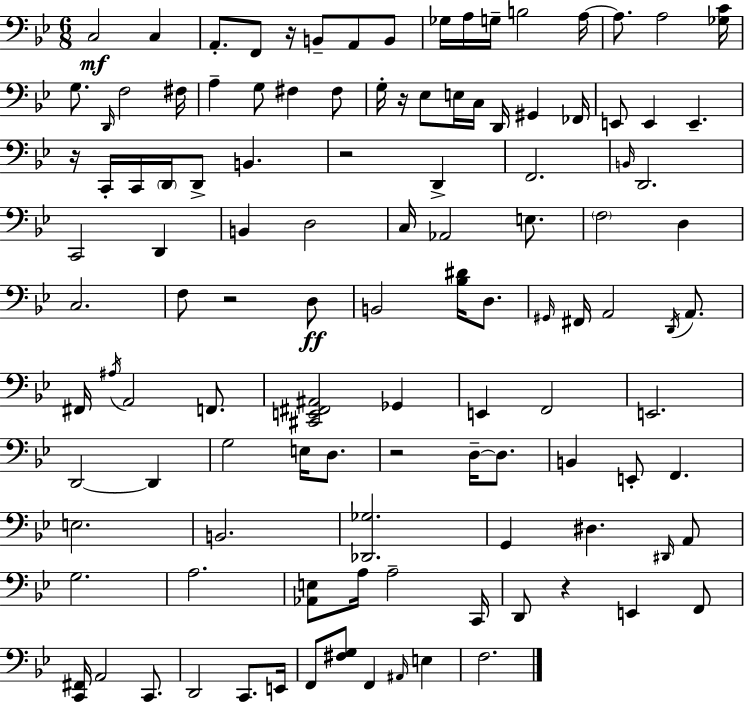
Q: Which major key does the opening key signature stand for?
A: Bb major